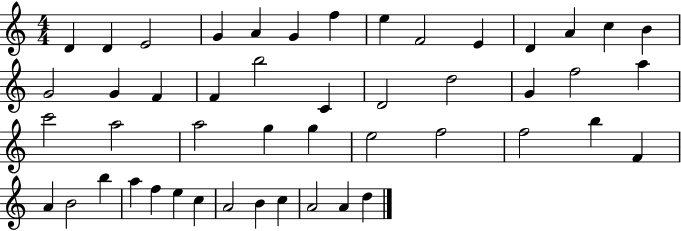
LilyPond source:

{
  \clef treble
  \numericTimeSignature
  \time 4/4
  \key c \major
  d'4 d'4 e'2 | g'4 a'4 g'4 f''4 | e''4 f'2 e'4 | d'4 a'4 c''4 b'4 | \break g'2 g'4 f'4 | f'4 b''2 c'4 | d'2 d''2 | g'4 f''2 a''4 | \break c'''2 a''2 | a''2 g''4 g''4 | e''2 f''2 | f''2 b''4 f'4 | \break a'4 b'2 b''4 | a''4 f''4 e''4 c''4 | a'2 b'4 c''4 | a'2 a'4 d''4 | \break \bar "|."
}